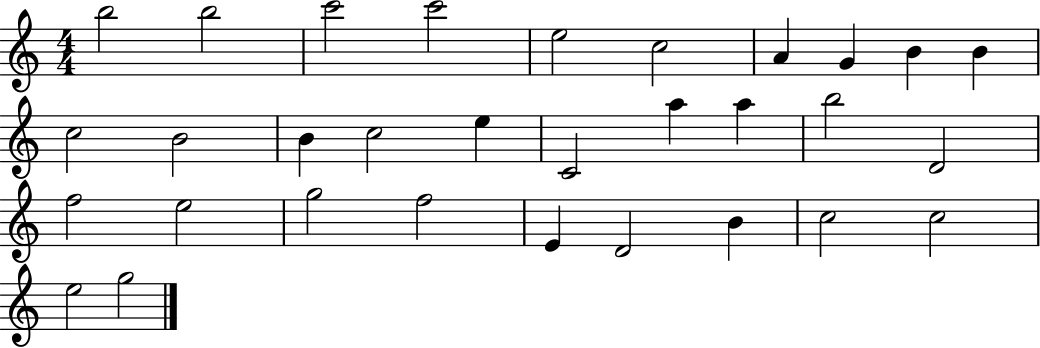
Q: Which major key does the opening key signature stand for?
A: C major